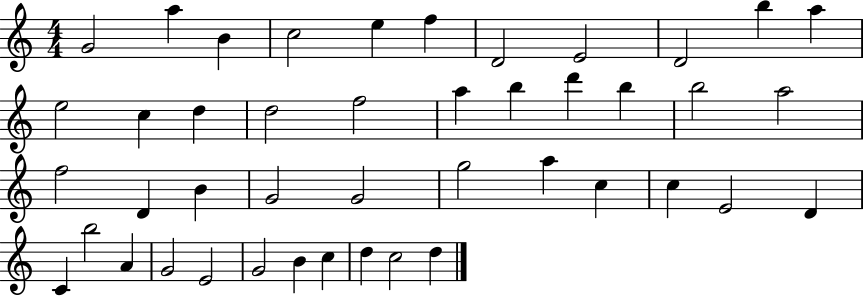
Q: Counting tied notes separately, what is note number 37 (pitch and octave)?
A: G4